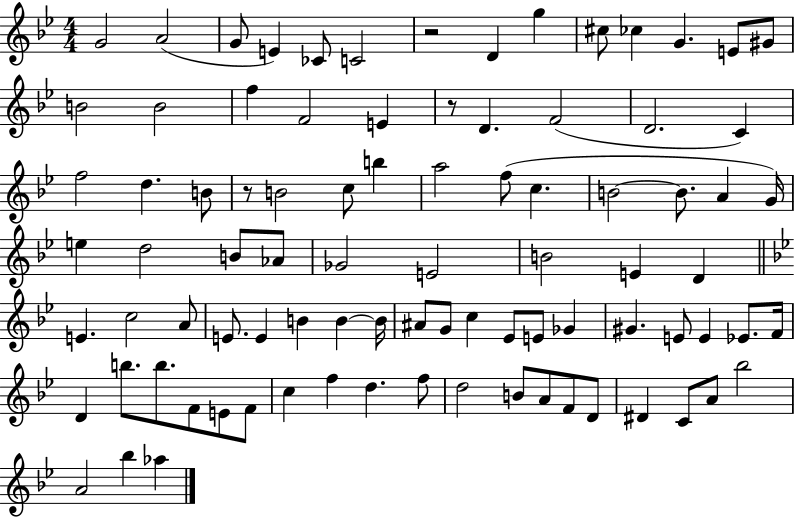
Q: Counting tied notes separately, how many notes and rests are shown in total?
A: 88